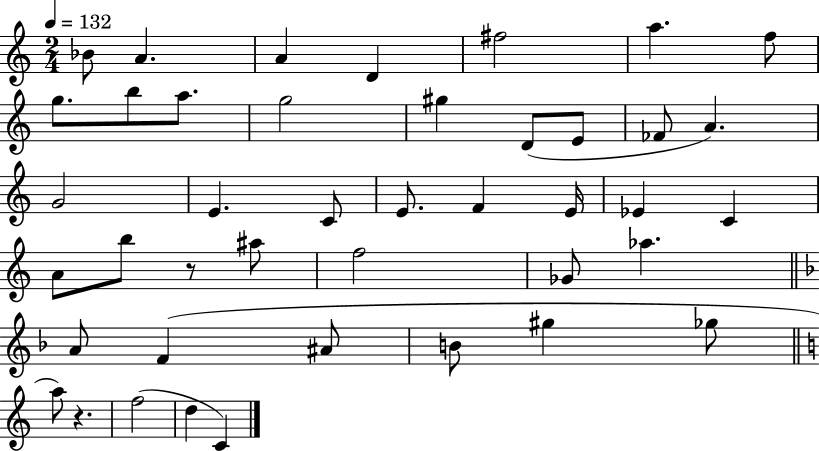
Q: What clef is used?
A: treble